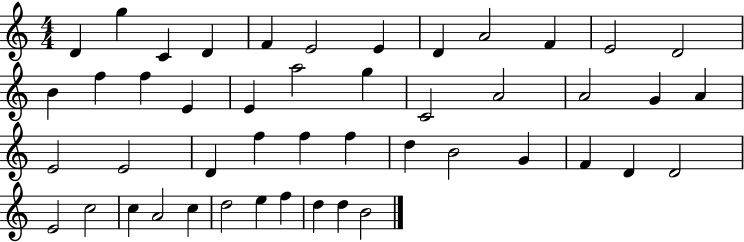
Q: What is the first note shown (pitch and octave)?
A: D4